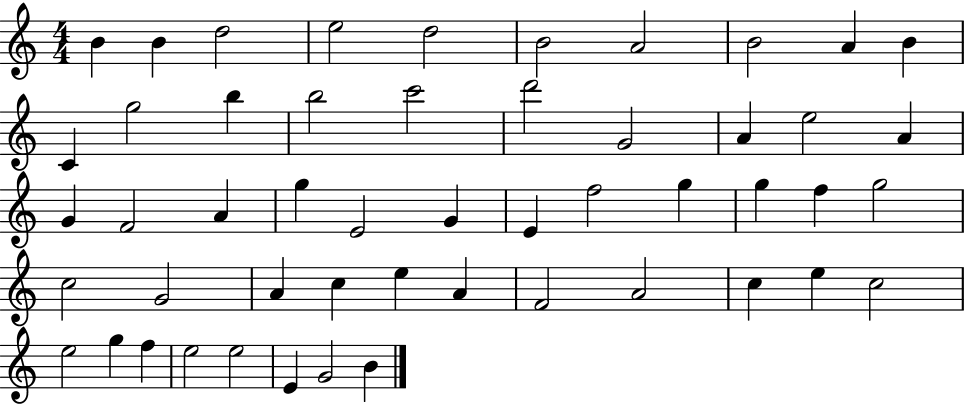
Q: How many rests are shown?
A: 0